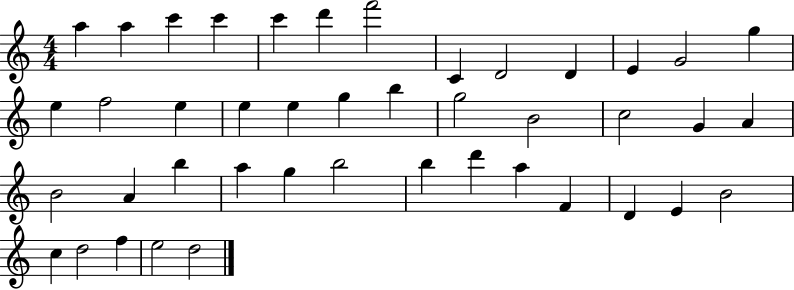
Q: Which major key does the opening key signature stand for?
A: C major